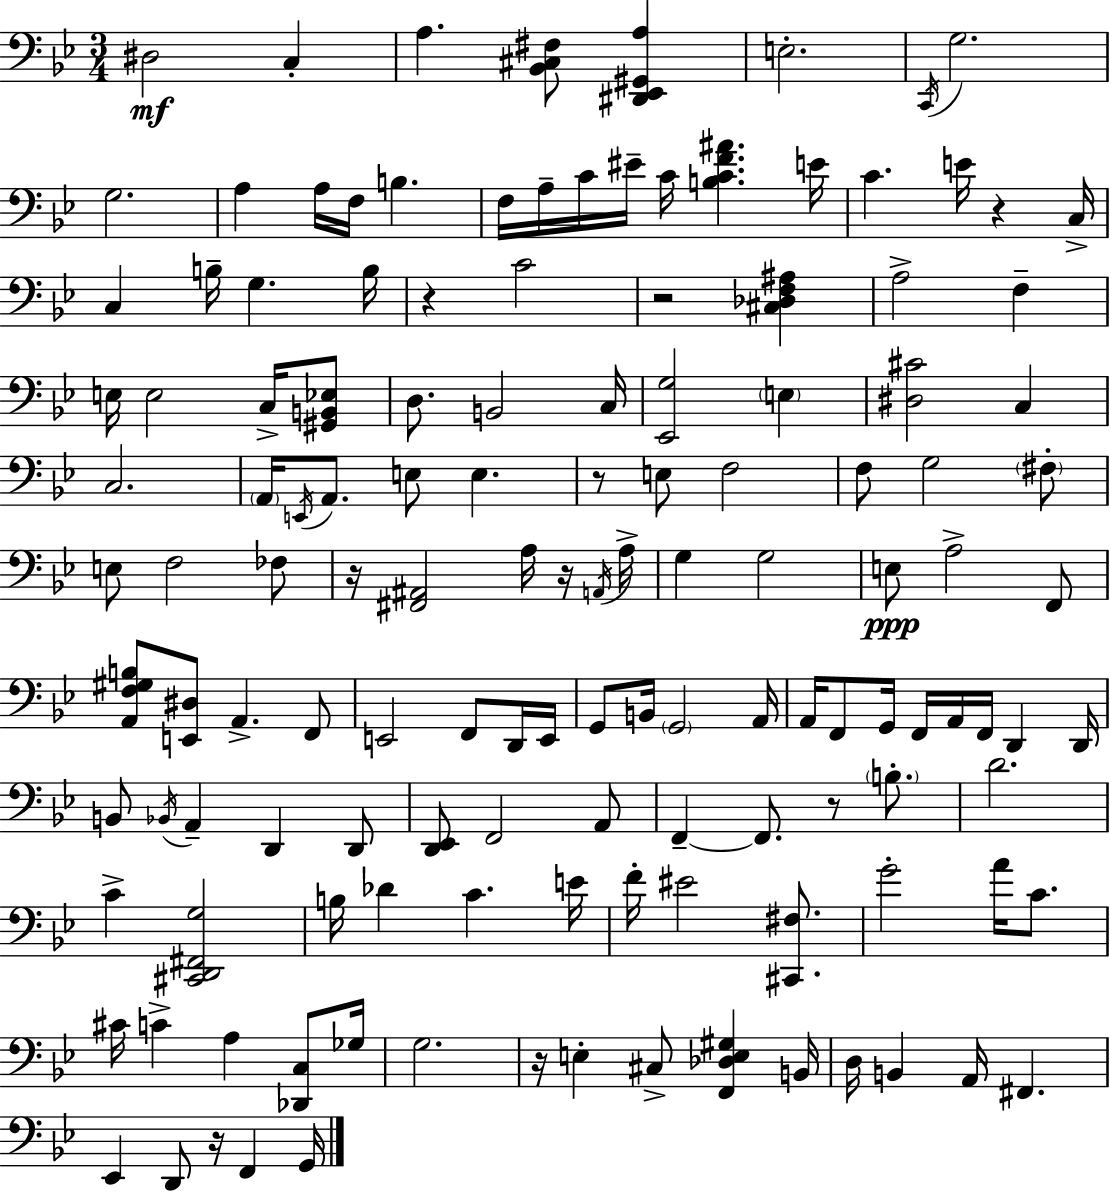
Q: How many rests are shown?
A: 9